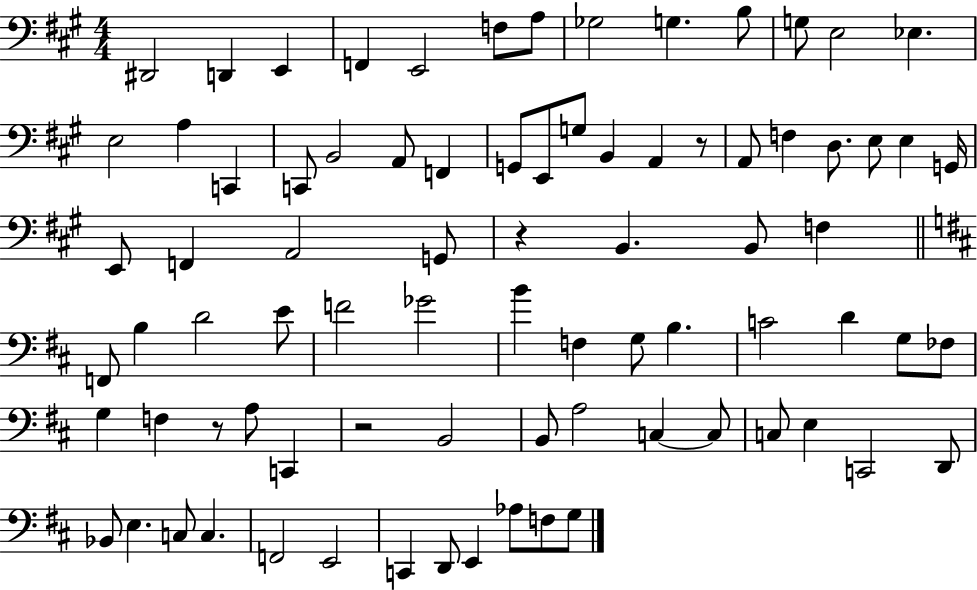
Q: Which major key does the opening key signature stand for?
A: A major